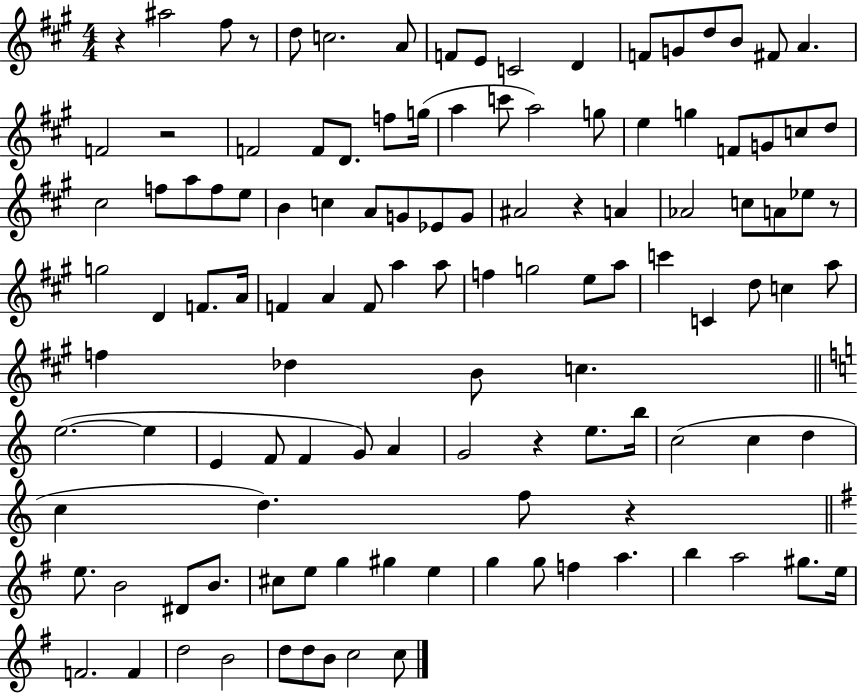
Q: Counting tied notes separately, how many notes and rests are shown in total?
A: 119